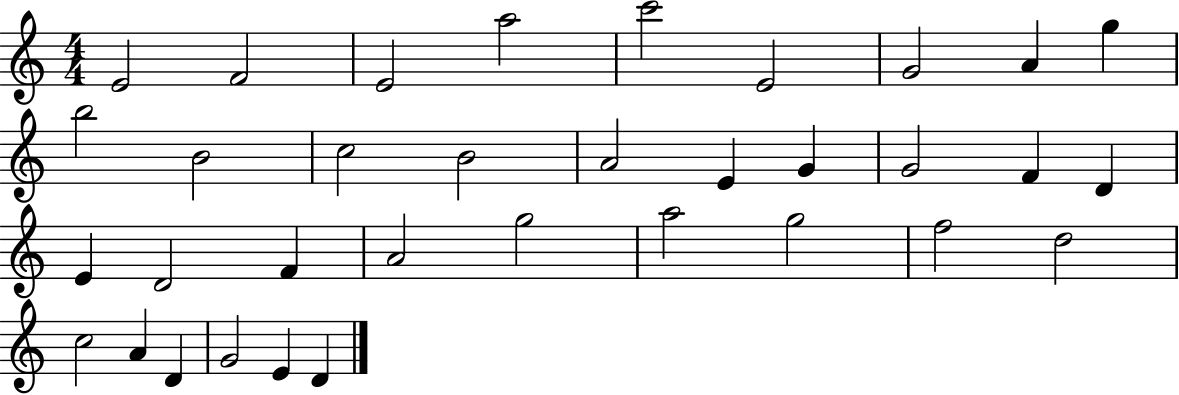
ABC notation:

X:1
T:
M:4/4
L:1/8
K:C
E4 F4 | E4 a4 | c'4 E4 | G4 A2 g2 |
b4 B4 | c4 B4 | A4 E2 G2 | G4 F2 D2 |
E2 D4 F2 | A4 g4 | a4 g4 | f4 d4 |
c4 A2 D2 | G4 E2 D2 |]